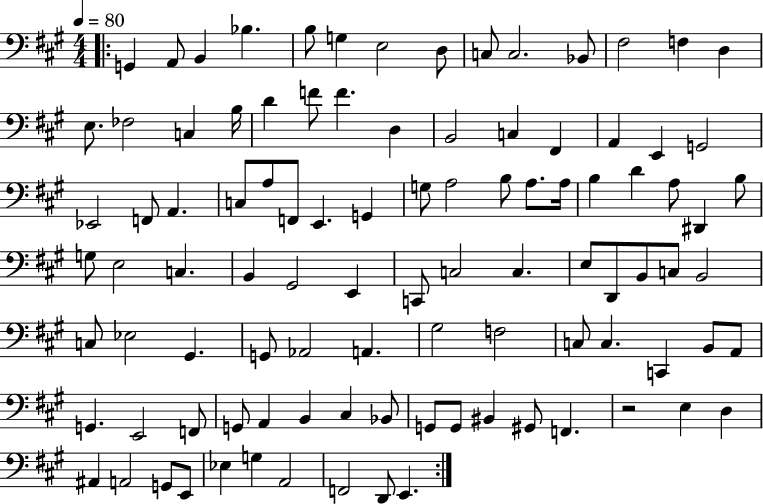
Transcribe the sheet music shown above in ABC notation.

X:1
T:
M:4/4
L:1/8
Q:1/4=80
K:A clef=bass
|: =G,,2 A,, B,,2 _B,3 | B, =G,2 E,4 D, | =C, =C,6 _B,, | F,4 =F,2 D,2 |
E,3/2 _F,4 =C,2 B,/2 | D2 =F =F3 D,2 | B,,4 =C,2 F,,2 | A,,2 E,,2 =G,,4 |
_E,,4 =F,, A,,3 | =C, A, =F,, E,,3 =G,,2 | =G, A,4 B, A,3/2 A,/2 | B,2 D2 A, ^D,,2 B, |
=G, E,4 =C,3 | B,,2 G,,4 E,,2 | =C,, =C,4 =C,3 | E, D,, B,, =C, B,,4 |
=C, _E,4 G,,3 | =G,, _A,,4 =A,,3 | G,4 =F,4 | =C, =C,3 =C,,2 B,, A,, |
=G,,3 E,,4 =F,, | =G,, A,,2 B,,2 C,2 _B,, | =G,, =G,, ^B,,2 ^G,, =F,,3 | z4 E,2 D,2 |
^A,,2 =A,,4 =G,, E,, | _E,2 =G,2 A,,4 | =F,,4 D,, E,,3 :|